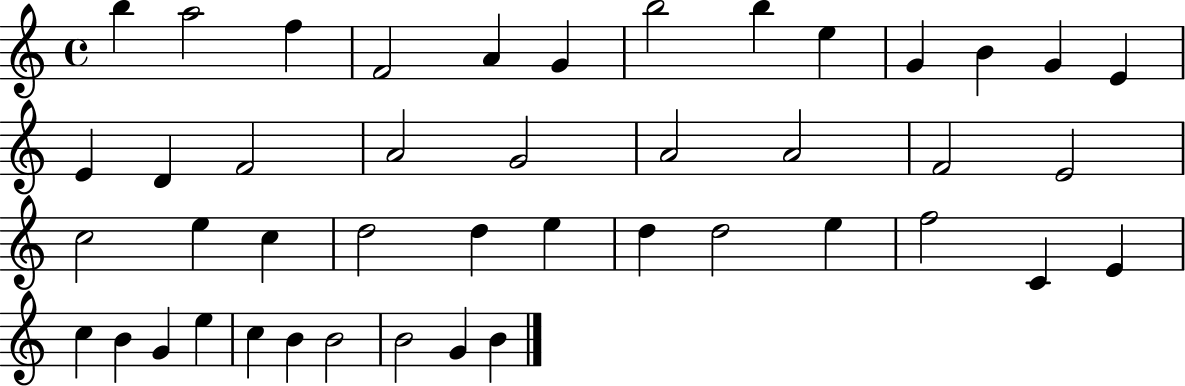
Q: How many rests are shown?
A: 0